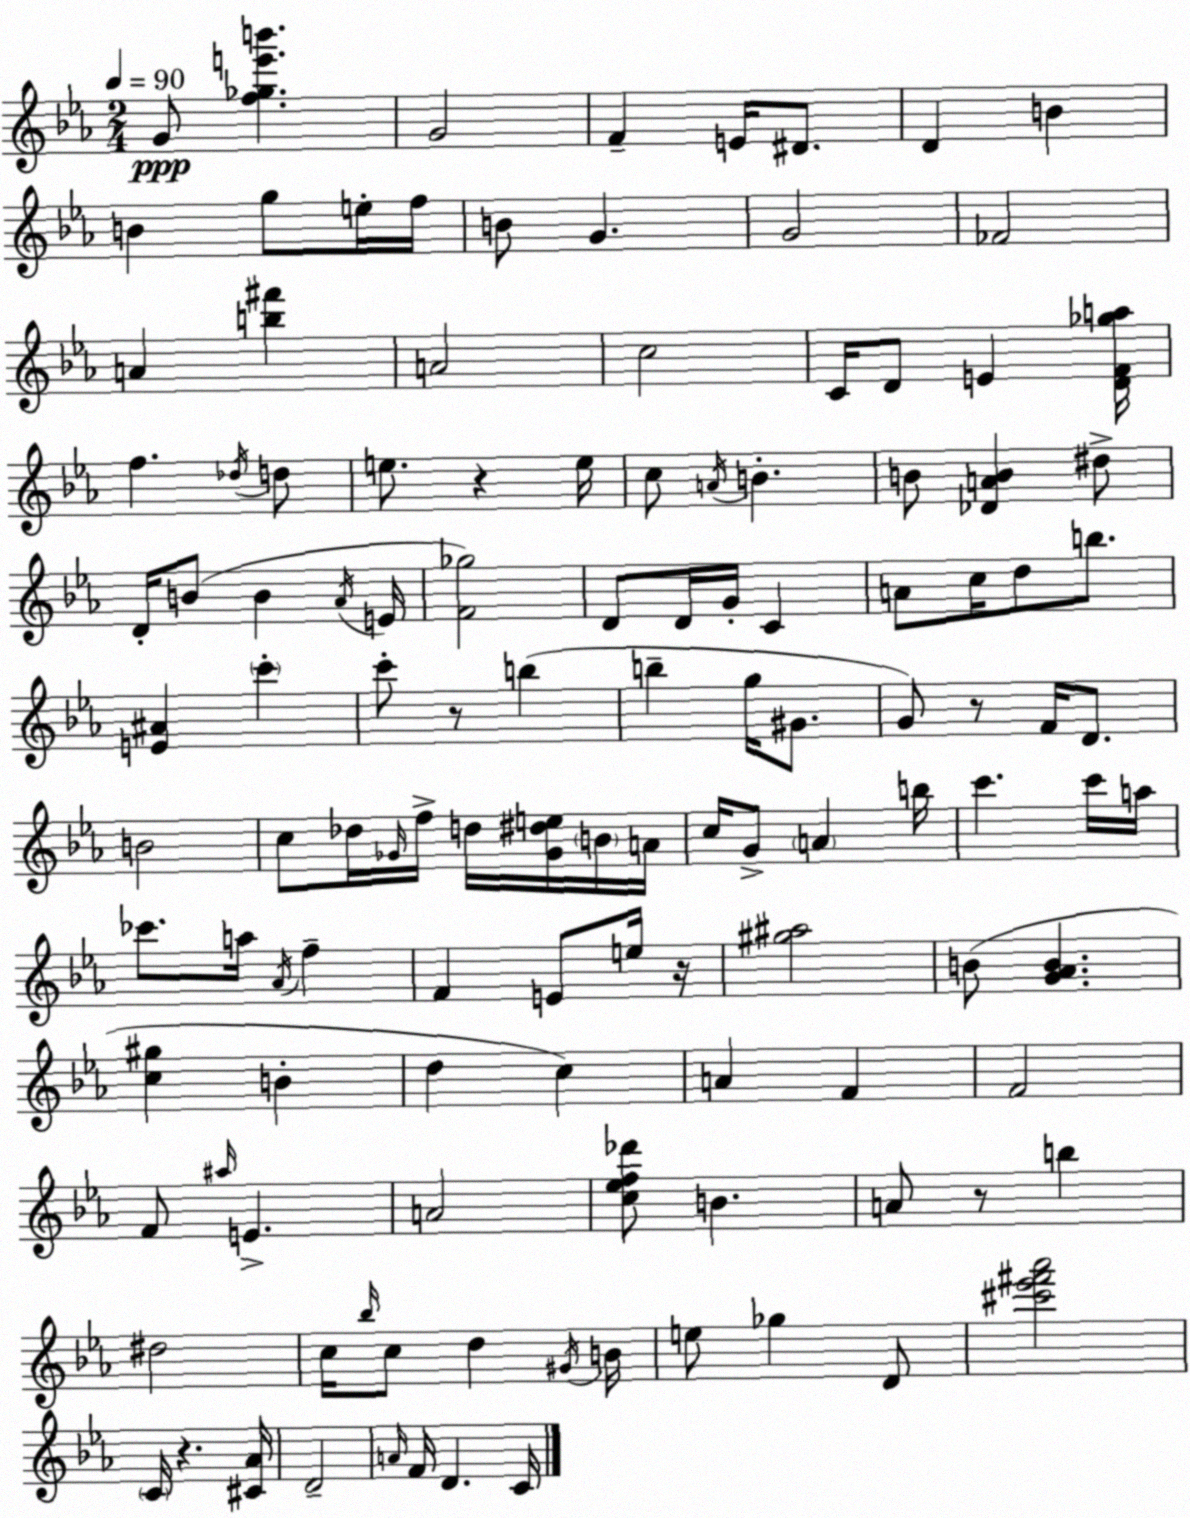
X:1
T:
M:2/4
L:1/8
Q:1/4=90
K:Cm
!ppp!G [f_g=e'=b']3 | G4 | !tenuto!F2 =E/2 ^D3/2 | D2 =B2 |
=B2 g .=e/2 f/2 | =B G3 | G4 | _F4 |
=A2 [=b^f']2 | =A4 | c4 | C/2 D =E2 [DF_g=a]/2 |
f3 {/_d/2} =d | =e3/2 z2 =e/2 | c {/=A/2} .=B3 | =B [_D=A=B]2 !accent!^d |
.D/2 (=B =B2 {/A/2} =E/2 | [F_g]4) | D D/2 .G/2 C2 | =A c/2 d =b3/2 |
[=E^A]2 .c'2 | .c' z (=b2 | !tenuto!=b2 g/2 ^G3/2 | G) z F/2 D3/2 |
=B4 | c _d/2 {_G/2} !accent!f/2 =d/2 [_G^d=e]/2 =B/2 =A/2 | c/2 !accent!G =A2 =b/2 | c'3 c'/2 =a/2 |
_c'3/2 =a/2 {/_A/2} !tenuto!f2 | F2 =E =e/2 z/2 | [^g^a]4 | (=B [GA=B]3 |
[c^g]2 .=B2 | d2 c2) | =A2 F2 | F4 |
F {^a/2} !accent!=E3 | =A4 | [cef_d'] =B3 | =A z =b2 |
^d4 | c/2 {b/2} c d2 {/^G/2} =B/2 | =e _g2 D | [^c'e'^f'a']4 |
C/2 z3 [^CA]/2 | !tenuto!D4 | {=A/2} F/2 D3 C/2 |]